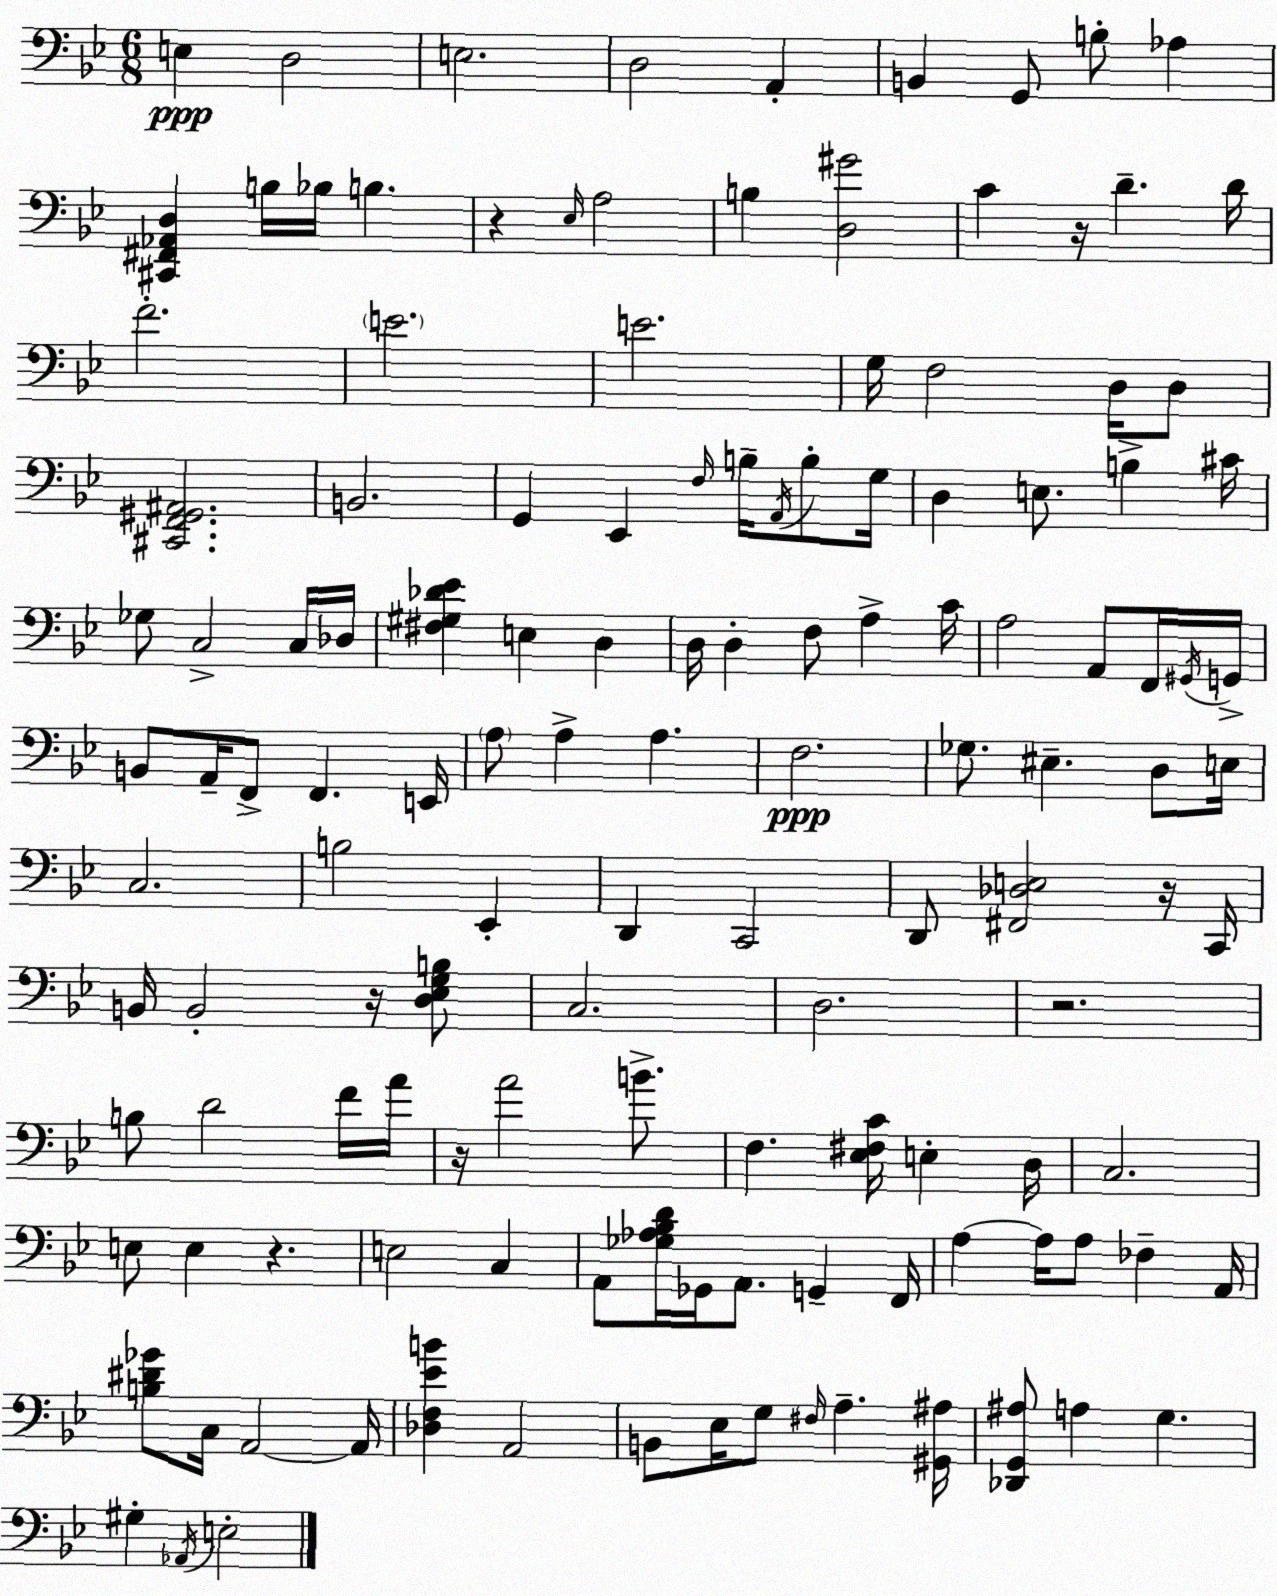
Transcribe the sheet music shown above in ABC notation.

X:1
T:
M:6/8
L:1/8
K:Gm clef=bass
!ppp!=E,2 D,4 | =E,6 | D,4 .A,,2 | =B,,2 G,, .=B, _A,2 |
[^C,,^F,,_A,,D,]2 =B,/2 _B,/2 =B,3 | z2 {E,/2} A,4 | =B,2 [D,^G]4 | C2 z/2 !tenuto!D3 D/2 |
.F6 | =E6 | =E6 | G,/2 F,4 D,/2 D, |
[^C,,F,,^G,,^A,,]6 | =B,,6 | G,,2 E,,2 {F,/2} !tenuto!=B,/2 {/A,,/2} .=B, G,/2 | D,2 =E,3/2 !accent!=B,2 ^C/2 |
_G, !accent!C,4 C,/2 _D,/2 | [^F,^G,_DE]2 =E,2 =D,2 | D,/2 .D,2 F, !accent!A,2 C/2 | A,4 A,, F,,/2 {/^G,,/2} !accent!=G,,/2 |
=B,, !tenuto!A,,/2 !accent!F,, F,,3 =E,,/2 | A, !accent!A,2 A,3 | !ppp!F,6 | _G,3/2 !tenuto!^E,3 D, =E,/2 |
C,6 | =B,4 .E,,2 | D,,2 C,,4 | D,, [^F,,_D,=E,]4 z/2 C,,/2 |
=B,,/2 .=B,,4 z/2 [D,E,G,=B,] | C,6 | D,6 | z6 |
=B, D4 F/2 A/2 | z/2 A4 !accent!=B3/2 | F,3 [E,^F,C]/2 .=E,2 D,/2 | C,6 |
=E, =E,2 z3 | =E,4 C,2 | A,, [_G,_A,B,D]/2 _G,,/2 =A,,3/2 !tenuto!=G,,2 F,,/2 | A,2- A,/2 A, !tenuto!_F,2 A,,/2 |
[=B,^D_G] C,/2 A,,4- A,,/2 | [_D,F,E=B]2 A,,4 | =B,, E,/2 G, {^F,/2} !tenuto!A,3 [^G,,^A,]/2 | [_D,,G,,^A,] =A,2 G,3 |
.^G,2 {/_A,,/2} .=E,4 |]